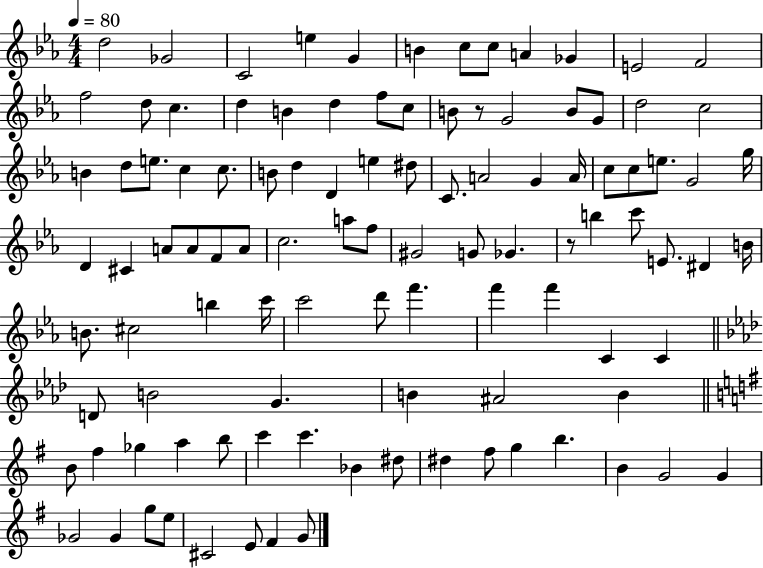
D5/h Gb4/h C4/h E5/q G4/q B4/q C5/e C5/e A4/q Gb4/q E4/h F4/h F5/h D5/e C5/q. D5/q B4/q D5/q F5/e C5/e B4/e R/e G4/h B4/e G4/e D5/h C5/h B4/q D5/e E5/e. C5/q C5/e. B4/e D5/q D4/q E5/q D#5/e C4/e. A4/h G4/q A4/s C5/e C5/e E5/e. G4/h G5/s D4/q C#4/q A4/e A4/e F4/e A4/e C5/h. A5/e F5/e G#4/h G4/e Gb4/q. R/e B5/q C6/e E4/e. D#4/q B4/s B4/e. C#5/h B5/q C6/s C6/h D6/e F6/q. F6/q F6/q C4/q C4/q D4/e B4/h G4/q. B4/q A#4/h B4/q B4/e F#5/q Gb5/q A5/q B5/e C6/q C6/q. Bb4/q D#5/e D#5/q F#5/e G5/q B5/q. B4/q G4/h G4/q Gb4/h Gb4/q G5/e E5/e C#4/h E4/e F#4/q G4/e